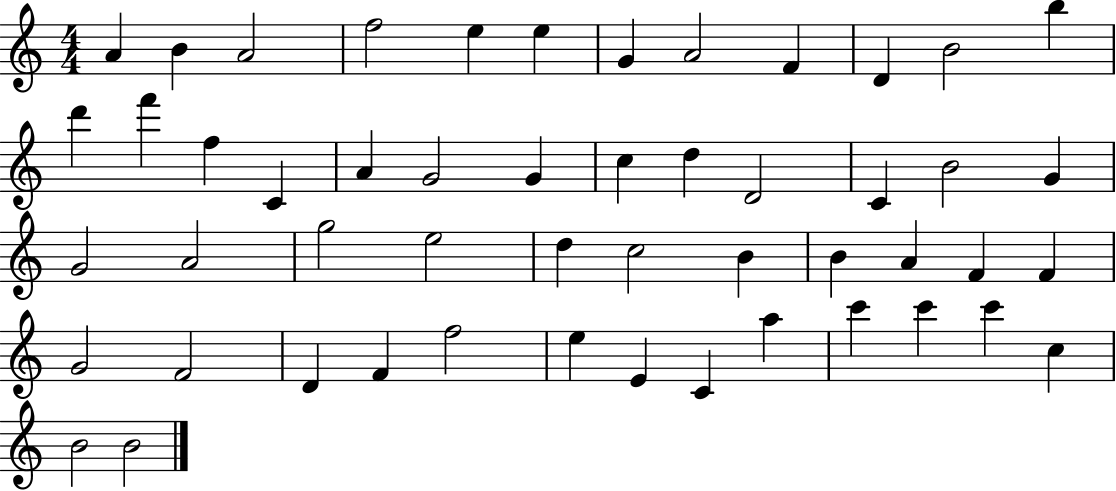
{
  \clef treble
  \numericTimeSignature
  \time 4/4
  \key c \major
  a'4 b'4 a'2 | f''2 e''4 e''4 | g'4 a'2 f'4 | d'4 b'2 b''4 | \break d'''4 f'''4 f''4 c'4 | a'4 g'2 g'4 | c''4 d''4 d'2 | c'4 b'2 g'4 | \break g'2 a'2 | g''2 e''2 | d''4 c''2 b'4 | b'4 a'4 f'4 f'4 | \break g'2 f'2 | d'4 f'4 f''2 | e''4 e'4 c'4 a''4 | c'''4 c'''4 c'''4 c''4 | \break b'2 b'2 | \bar "|."
}